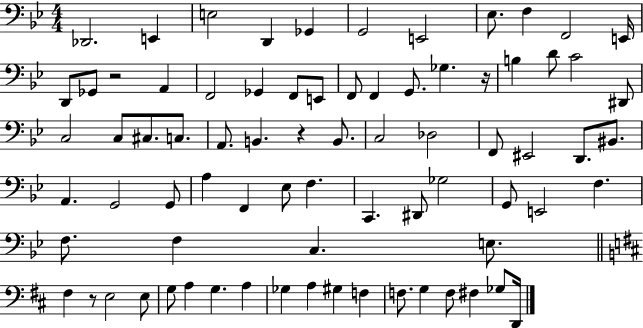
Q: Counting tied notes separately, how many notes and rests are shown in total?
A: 77